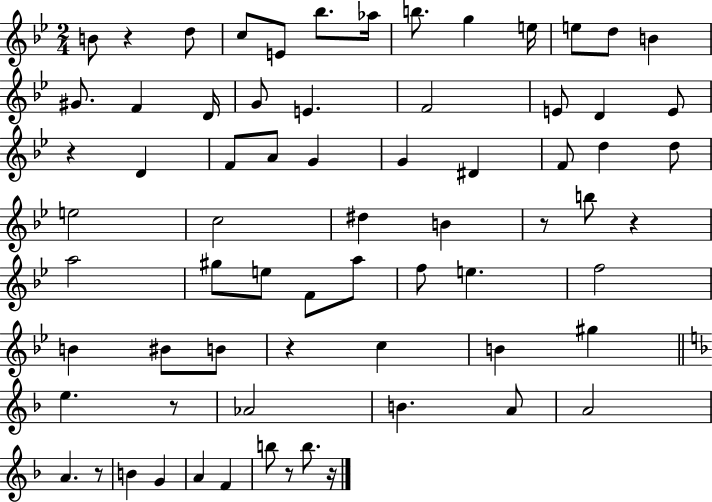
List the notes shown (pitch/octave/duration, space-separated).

B4/e R/q D5/e C5/e E4/e Bb5/e. Ab5/s B5/e. G5/q E5/s E5/e D5/e B4/q G#4/e. F4/q D4/s G4/e E4/q. F4/h E4/e D4/q E4/e R/q D4/q F4/e A4/e G4/q G4/q D#4/q F4/e D5/q D5/e E5/h C5/h D#5/q B4/q R/e B5/e R/q A5/h G#5/e E5/e F4/e A5/e F5/e E5/q. F5/h B4/q B#4/e B4/e R/q C5/q B4/q G#5/q E5/q. R/e Ab4/h B4/q. A4/e A4/h A4/q. R/e B4/q G4/q A4/q F4/q B5/e R/e B5/e. R/s